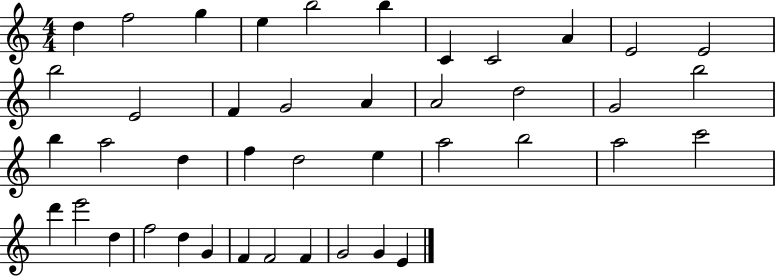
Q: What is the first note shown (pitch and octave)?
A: D5